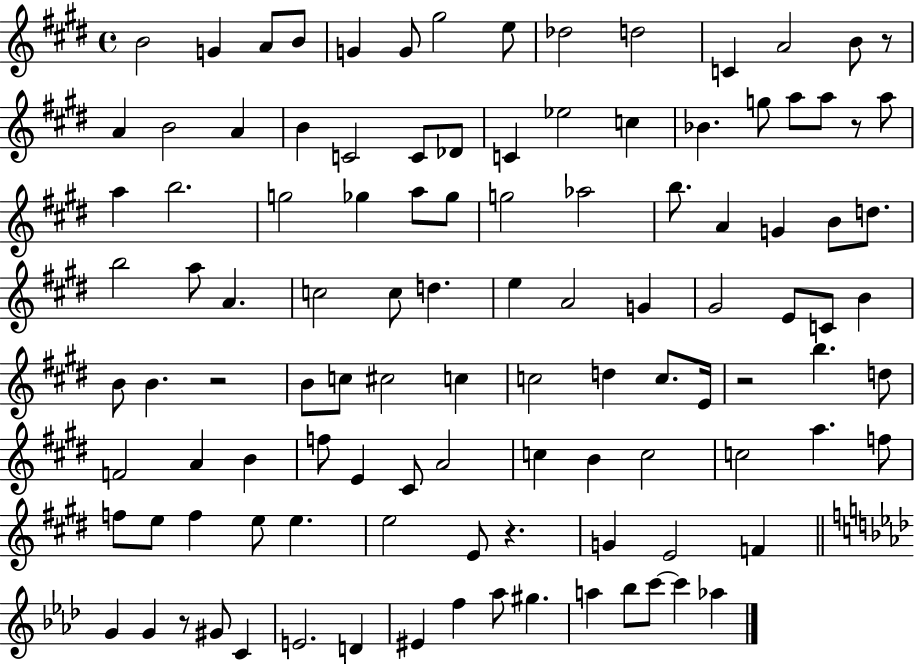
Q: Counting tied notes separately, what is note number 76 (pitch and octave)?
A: C5